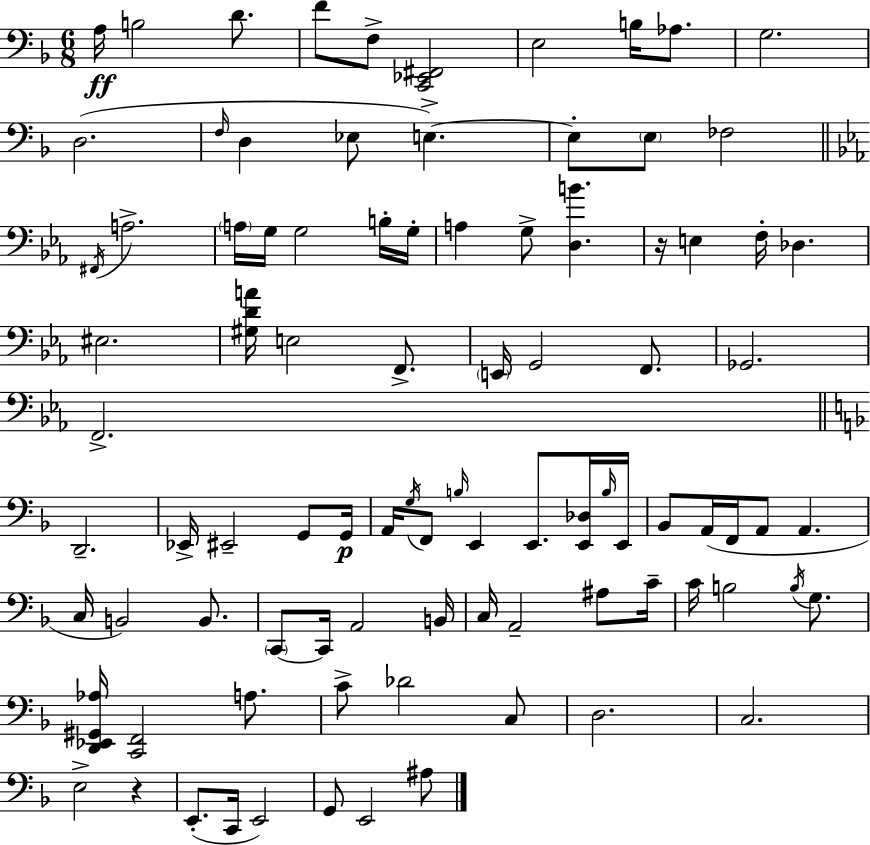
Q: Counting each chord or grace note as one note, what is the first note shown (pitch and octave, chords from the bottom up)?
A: A3